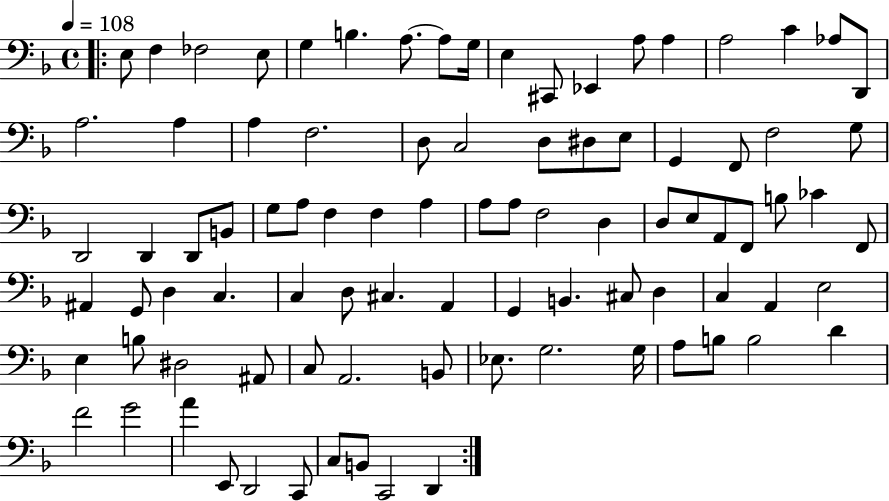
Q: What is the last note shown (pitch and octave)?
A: D2